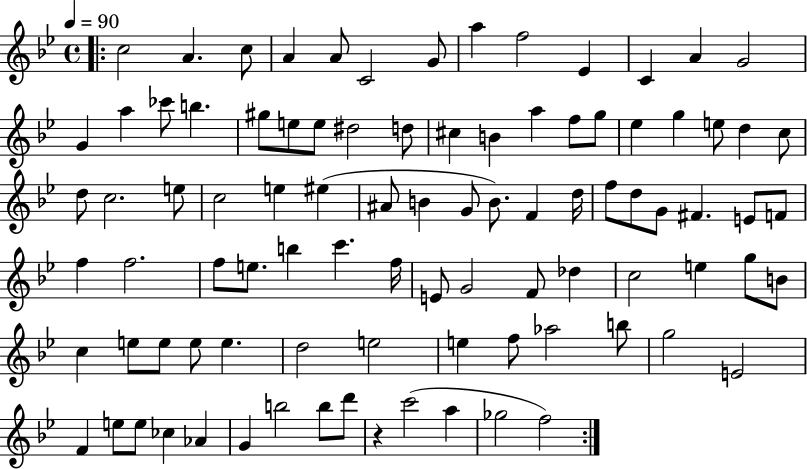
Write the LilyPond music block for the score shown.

{
  \clef treble
  \time 4/4
  \defaultTimeSignature
  \key bes \major
  \tempo 4 = 90
  \repeat volta 2 { \bar ".|:" c''2 a'4. c''8 | a'4 a'8 c'2 g'8 | a''4 f''2 ees'4 | c'4 a'4 g'2 | \break g'4 a''4 ces'''8 b''4. | gis''8 e''8 e''8 dis''2 d''8 | cis''4 b'4 a''4 f''8 g''8 | ees''4 g''4 e''8 d''4 c''8 | \break d''8 c''2. e''8 | c''2 e''4 eis''4( | ais'8 b'4 g'8 b'8.) f'4 d''16 | f''8 d''8 g'8 fis'4. e'8 f'8 | \break f''4 f''2. | f''8 e''8. b''4 c'''4. f''16 | e'8 g'2 f'8 des''4 | c''2 e''4 g''8 b'8 | \break c''4 e''8 e''8 e''8 e''4. | d''2 e''2 | e''4 f''8 aes''2 b''8 | g''2 e'2 | \break f'4 e''8 e''8 ces''4 aes'4 | g'4 b''2 b''8 d'''8 | r4 c'''2( a''4 | ges''2 f''2) | \break }
}